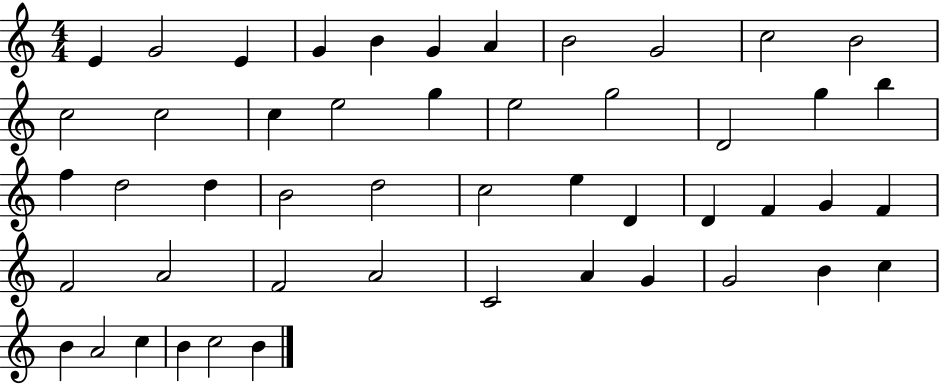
E4/q G4/h E4/q G4/q B4/q G4/q A4/q B4/h G4/h C5/h B4/h C5/h C5/h C5/q E5/h G5/q E5/h G5/h D4/h G5/q B5/q F5/q D5/h D5/q B4/h D5/h C5/h E5/q D4/q D4/q F4/q G4/q F4/q F4/h A4/h F4/h A4/h C4/h A4/q G4/q G4/h B4/q C5/q B4/q A4/h C5/q B4/q C5/h B4/q